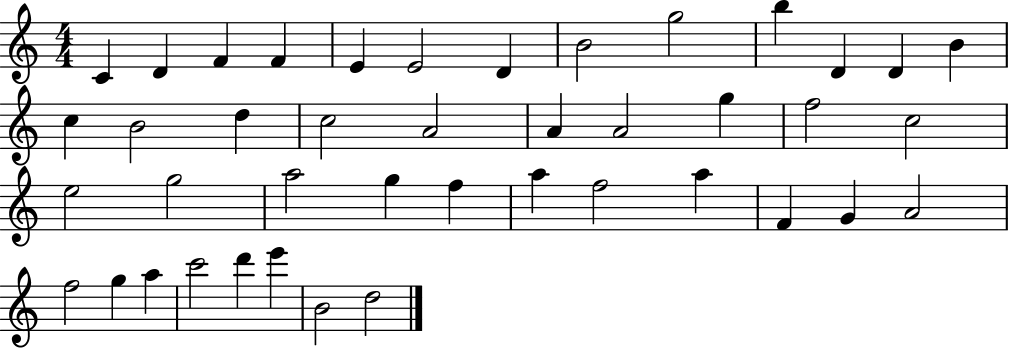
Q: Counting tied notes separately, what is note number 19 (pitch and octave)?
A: A4